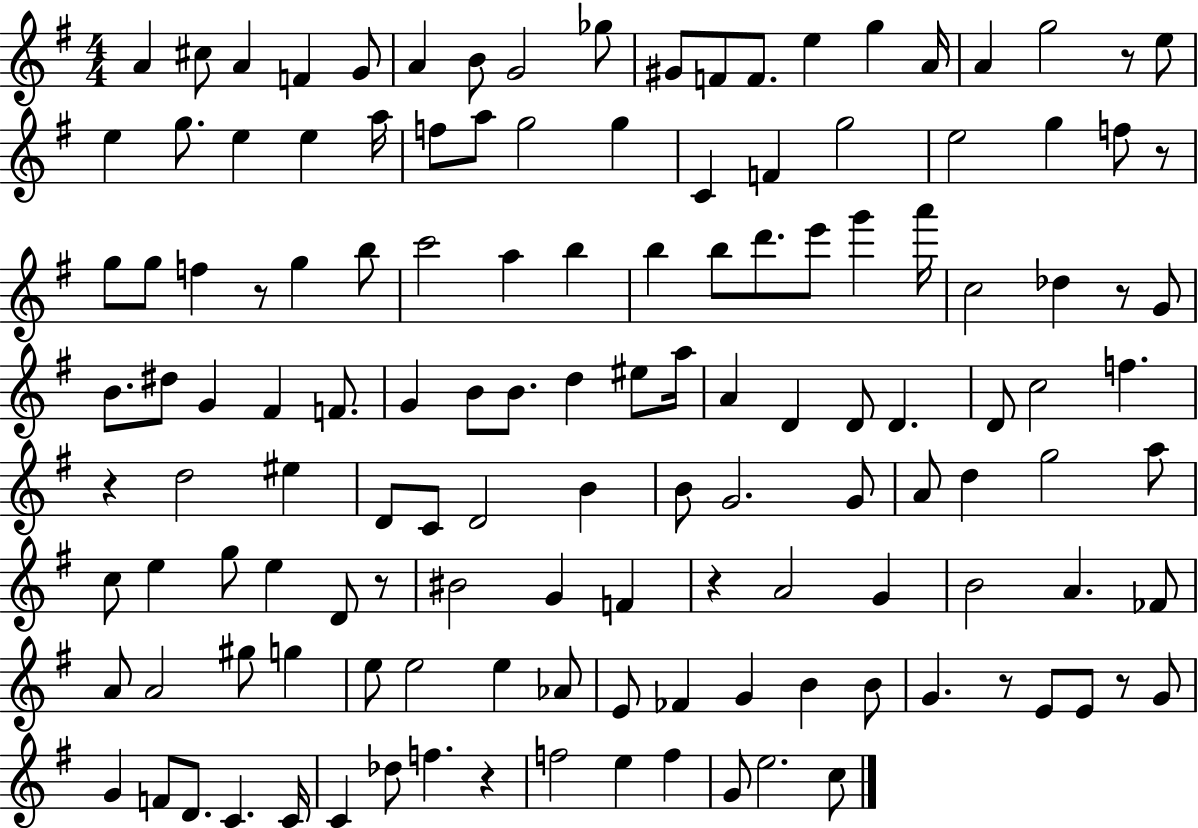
{
  \clef treble
  \numericTimeSignature
  \time 4/4
  \key g \major
  a'4 cis''8 a'4 f'4 g'8 | a'4 b'8 g'2 ges''8 | gis'8 f'8 f'8. e''4 g''4 a'16 | a'4 g''2 r8 e''8 | \break e''4 g''8. e''4 e''4 a''16 | f''8 a''8 g''2 g''4 | c'4 f'4 g''2 | e''2 g''4 f''8 r8 | \break g''8 g''8 f''4 r8 g''4 b''8 | c'''2 a''4 b''4 | b''4 b''8 d'''8. e'''8 g'''4 a'''16 | c''2 des''4 r8 g'8 | \break b'8. dis''8 g'4 fis'4 f'8. | g'4 b'8 b'8. d''4 eis''8 a''16 | a'4 d'4 d'8 d'4. | d'8 c''2 f''4. | \break r4 d''2 eis''4 | d'8 c'8 d'2 b'4 | b'8 g'2. g'8 | a'8 d''4 g''2 a''8 | \break c''8 e''4 g''8 e''4 d'8 r8 | bis'2 g'4 f'4 | r4 a'2 g'4 | b'2 a'4. fes'8 | \break a'8 a'2 gis''8 g''4 | e''8 e''2 e''4 aes'8 | e'8 fes'4 g'4 b'4 b'8 | g'4. r8 e'8 e'8 r8 g'8 | \break g'4 f'8 d'8. c'4. c'16 | c'4 des''8 f''4. r4 | f''2 e''4 f''4 | g'8 e''2. c''8 | \break \bar "|."
}